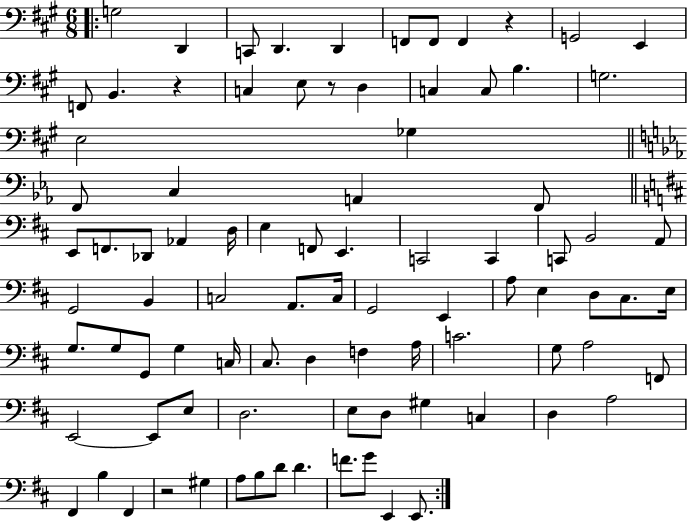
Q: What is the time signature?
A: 6/8